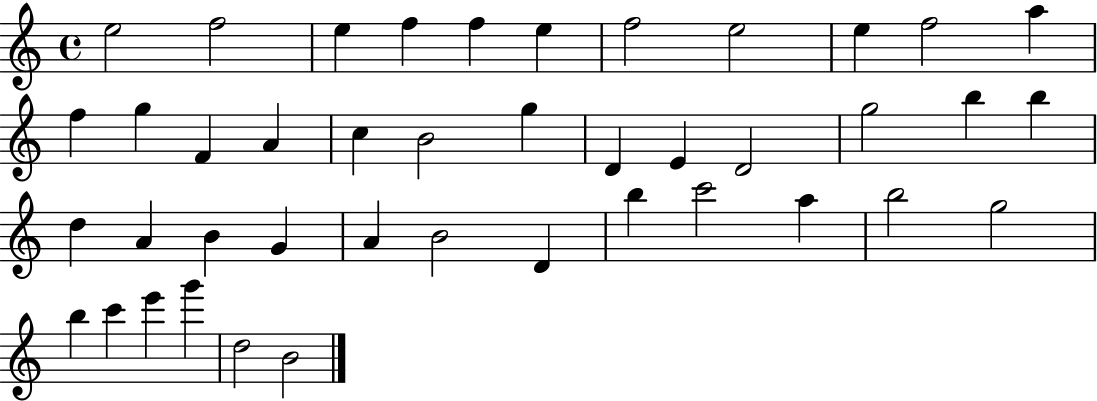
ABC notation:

X:1
T:
M:C
L:1/8
K:C
e4 f4 | e2 f2 f2 e2 | f4 e4 | e2 f4 a2 |
f2 g2 F2 A2 | c2 B4 g2 | D2 E2 D4 | g4 b2 b2 |
d2 A2 B2 G2 | A2 B4 D2 | b2 c'4 a2 | b4 g4 |
b2 c'2 e'2 g'2 | d4 B4 |]